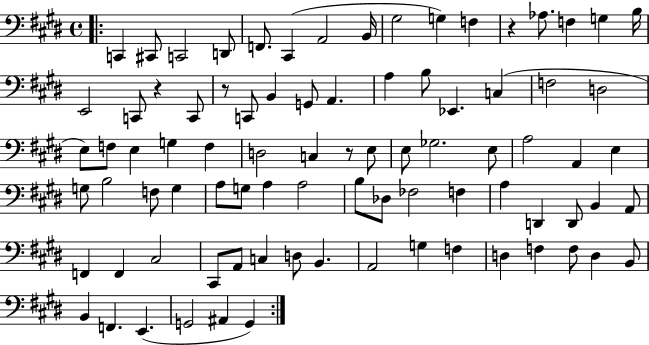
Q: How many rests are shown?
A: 4